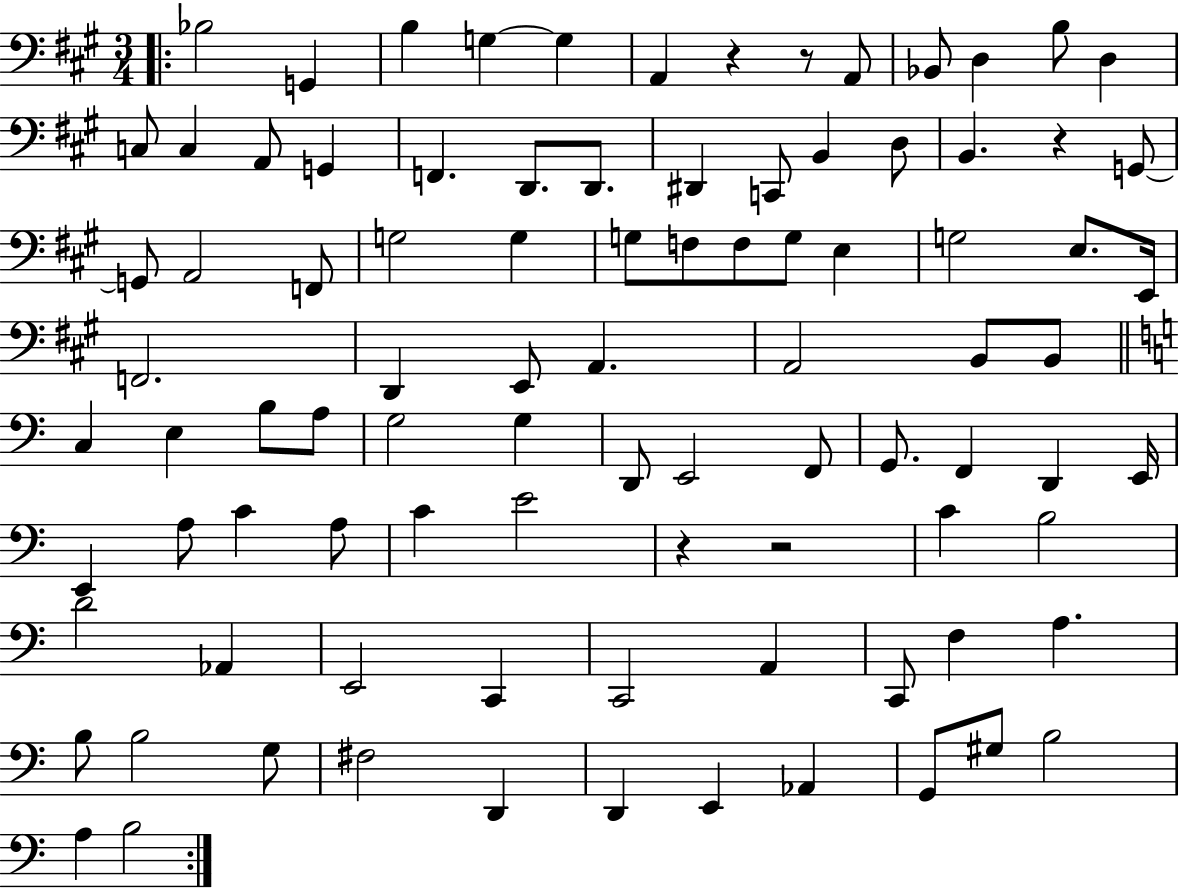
{
  \clef bass
  \numericTimeSignature
  \time 3/4
  \key a \major
  \repeat volta 2 { \bar ".|:" bes2 g,4 | b4 g4~ g4 | a,4 r4 r8 a,8 | bes,8 d4 b8 d4 | \break c8 c4 a,8 g,4 | f,4. d,8. d,8. | dis,4 c,8 b,4 d8 | b,4. r4 g,8~ | \break g,8 a,2 f,8 | g2 g4 | g8 f8 f8 g8 e4 | g2 e8. e,16 | \break f,2. | d,4 e,8 a,4. | a,2 b,8 b,8 | \bar "||" \break \key c \major c4 e4 b8 a8 | g2 g4 | d,8 e,2 f,8 | g,8. f,4 d,4 e,16 | \break e,4 a8 c'4 a8 | c'4 e'2 | r4 r2 | c'4 b2 | \break d'2 aes,4 | e,2 c,4 | c,2 a,4 | c,8 f4 a4. | \break b8 b2 g8 | fis2 d,4 | d,4 e,4 aes,4 | g,8 gis8 b2 | \break a4 b2 | }
}